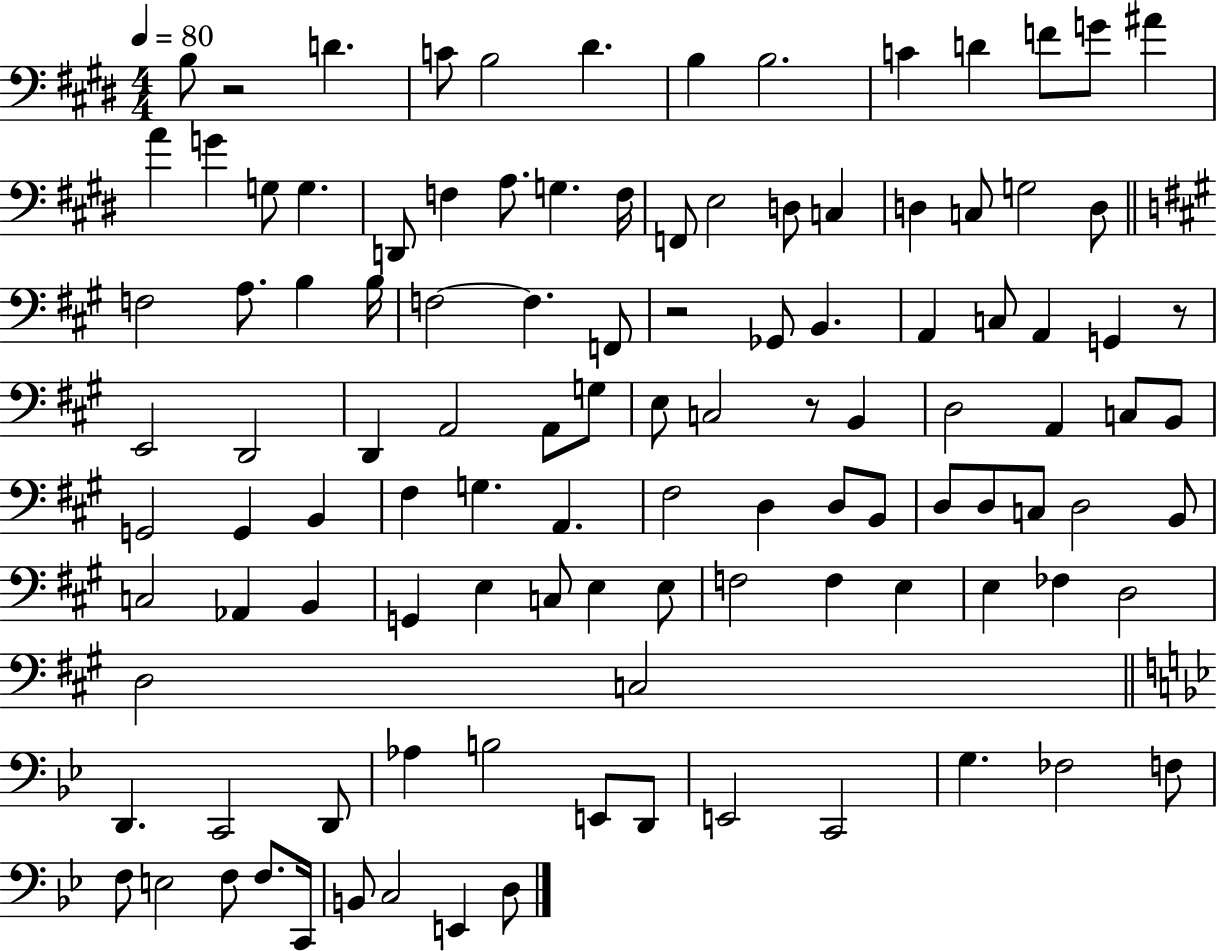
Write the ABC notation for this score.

X:1
T:
M:4/4
L:1/8
Q:1/4=80
K:E clef=bass
B, z4 =D3 | =C B,4 D3 | B,2 B,6 | =C2 =D2 =F =G ^A2 |
A2 =G2 =G, =G,3 | =D,, =F,2 A,3/2 =G,3 =F,/2 | =F,, E,4 =D, =C,2 | =D,2 =C, =G,4 =D, ||
K:A clef=bass
=F,4 A,3/2 B,2 B,/2 | =F,4- =F,3 =F,, | z4 _G,, B,,3 | A,,2 =C, A,,2 =G,,2 z |
E,,4 D,,4 | D,,2 A,,4 A,, =G, | E, =C,4 z B,,2 | D,4 A,,2 =C, B,, |
=G,,4 =G,,2 B,,2 | F,2 =G,3 A,,3 | F,4 D,2 D, B,, | D, D, =C, D,4 B,, |
=C,4 _A,,2 B,,2 | =G,,2 E,2 =C, E,2 E, | =F,4 =F,2 E,2 | E,2 _F,2 D,4 |
D,4 =C,4 ||
K:Gm clef=bass
D,,3 C,,4 D,, | _A,2 =B,4 =E,, D,, | =E,,4 C,,4 | G,3 _F,4 =F, |
F, =E,4 F, F,3/2 C,,/2 | =B,, C,4 =E,,2 D, |]